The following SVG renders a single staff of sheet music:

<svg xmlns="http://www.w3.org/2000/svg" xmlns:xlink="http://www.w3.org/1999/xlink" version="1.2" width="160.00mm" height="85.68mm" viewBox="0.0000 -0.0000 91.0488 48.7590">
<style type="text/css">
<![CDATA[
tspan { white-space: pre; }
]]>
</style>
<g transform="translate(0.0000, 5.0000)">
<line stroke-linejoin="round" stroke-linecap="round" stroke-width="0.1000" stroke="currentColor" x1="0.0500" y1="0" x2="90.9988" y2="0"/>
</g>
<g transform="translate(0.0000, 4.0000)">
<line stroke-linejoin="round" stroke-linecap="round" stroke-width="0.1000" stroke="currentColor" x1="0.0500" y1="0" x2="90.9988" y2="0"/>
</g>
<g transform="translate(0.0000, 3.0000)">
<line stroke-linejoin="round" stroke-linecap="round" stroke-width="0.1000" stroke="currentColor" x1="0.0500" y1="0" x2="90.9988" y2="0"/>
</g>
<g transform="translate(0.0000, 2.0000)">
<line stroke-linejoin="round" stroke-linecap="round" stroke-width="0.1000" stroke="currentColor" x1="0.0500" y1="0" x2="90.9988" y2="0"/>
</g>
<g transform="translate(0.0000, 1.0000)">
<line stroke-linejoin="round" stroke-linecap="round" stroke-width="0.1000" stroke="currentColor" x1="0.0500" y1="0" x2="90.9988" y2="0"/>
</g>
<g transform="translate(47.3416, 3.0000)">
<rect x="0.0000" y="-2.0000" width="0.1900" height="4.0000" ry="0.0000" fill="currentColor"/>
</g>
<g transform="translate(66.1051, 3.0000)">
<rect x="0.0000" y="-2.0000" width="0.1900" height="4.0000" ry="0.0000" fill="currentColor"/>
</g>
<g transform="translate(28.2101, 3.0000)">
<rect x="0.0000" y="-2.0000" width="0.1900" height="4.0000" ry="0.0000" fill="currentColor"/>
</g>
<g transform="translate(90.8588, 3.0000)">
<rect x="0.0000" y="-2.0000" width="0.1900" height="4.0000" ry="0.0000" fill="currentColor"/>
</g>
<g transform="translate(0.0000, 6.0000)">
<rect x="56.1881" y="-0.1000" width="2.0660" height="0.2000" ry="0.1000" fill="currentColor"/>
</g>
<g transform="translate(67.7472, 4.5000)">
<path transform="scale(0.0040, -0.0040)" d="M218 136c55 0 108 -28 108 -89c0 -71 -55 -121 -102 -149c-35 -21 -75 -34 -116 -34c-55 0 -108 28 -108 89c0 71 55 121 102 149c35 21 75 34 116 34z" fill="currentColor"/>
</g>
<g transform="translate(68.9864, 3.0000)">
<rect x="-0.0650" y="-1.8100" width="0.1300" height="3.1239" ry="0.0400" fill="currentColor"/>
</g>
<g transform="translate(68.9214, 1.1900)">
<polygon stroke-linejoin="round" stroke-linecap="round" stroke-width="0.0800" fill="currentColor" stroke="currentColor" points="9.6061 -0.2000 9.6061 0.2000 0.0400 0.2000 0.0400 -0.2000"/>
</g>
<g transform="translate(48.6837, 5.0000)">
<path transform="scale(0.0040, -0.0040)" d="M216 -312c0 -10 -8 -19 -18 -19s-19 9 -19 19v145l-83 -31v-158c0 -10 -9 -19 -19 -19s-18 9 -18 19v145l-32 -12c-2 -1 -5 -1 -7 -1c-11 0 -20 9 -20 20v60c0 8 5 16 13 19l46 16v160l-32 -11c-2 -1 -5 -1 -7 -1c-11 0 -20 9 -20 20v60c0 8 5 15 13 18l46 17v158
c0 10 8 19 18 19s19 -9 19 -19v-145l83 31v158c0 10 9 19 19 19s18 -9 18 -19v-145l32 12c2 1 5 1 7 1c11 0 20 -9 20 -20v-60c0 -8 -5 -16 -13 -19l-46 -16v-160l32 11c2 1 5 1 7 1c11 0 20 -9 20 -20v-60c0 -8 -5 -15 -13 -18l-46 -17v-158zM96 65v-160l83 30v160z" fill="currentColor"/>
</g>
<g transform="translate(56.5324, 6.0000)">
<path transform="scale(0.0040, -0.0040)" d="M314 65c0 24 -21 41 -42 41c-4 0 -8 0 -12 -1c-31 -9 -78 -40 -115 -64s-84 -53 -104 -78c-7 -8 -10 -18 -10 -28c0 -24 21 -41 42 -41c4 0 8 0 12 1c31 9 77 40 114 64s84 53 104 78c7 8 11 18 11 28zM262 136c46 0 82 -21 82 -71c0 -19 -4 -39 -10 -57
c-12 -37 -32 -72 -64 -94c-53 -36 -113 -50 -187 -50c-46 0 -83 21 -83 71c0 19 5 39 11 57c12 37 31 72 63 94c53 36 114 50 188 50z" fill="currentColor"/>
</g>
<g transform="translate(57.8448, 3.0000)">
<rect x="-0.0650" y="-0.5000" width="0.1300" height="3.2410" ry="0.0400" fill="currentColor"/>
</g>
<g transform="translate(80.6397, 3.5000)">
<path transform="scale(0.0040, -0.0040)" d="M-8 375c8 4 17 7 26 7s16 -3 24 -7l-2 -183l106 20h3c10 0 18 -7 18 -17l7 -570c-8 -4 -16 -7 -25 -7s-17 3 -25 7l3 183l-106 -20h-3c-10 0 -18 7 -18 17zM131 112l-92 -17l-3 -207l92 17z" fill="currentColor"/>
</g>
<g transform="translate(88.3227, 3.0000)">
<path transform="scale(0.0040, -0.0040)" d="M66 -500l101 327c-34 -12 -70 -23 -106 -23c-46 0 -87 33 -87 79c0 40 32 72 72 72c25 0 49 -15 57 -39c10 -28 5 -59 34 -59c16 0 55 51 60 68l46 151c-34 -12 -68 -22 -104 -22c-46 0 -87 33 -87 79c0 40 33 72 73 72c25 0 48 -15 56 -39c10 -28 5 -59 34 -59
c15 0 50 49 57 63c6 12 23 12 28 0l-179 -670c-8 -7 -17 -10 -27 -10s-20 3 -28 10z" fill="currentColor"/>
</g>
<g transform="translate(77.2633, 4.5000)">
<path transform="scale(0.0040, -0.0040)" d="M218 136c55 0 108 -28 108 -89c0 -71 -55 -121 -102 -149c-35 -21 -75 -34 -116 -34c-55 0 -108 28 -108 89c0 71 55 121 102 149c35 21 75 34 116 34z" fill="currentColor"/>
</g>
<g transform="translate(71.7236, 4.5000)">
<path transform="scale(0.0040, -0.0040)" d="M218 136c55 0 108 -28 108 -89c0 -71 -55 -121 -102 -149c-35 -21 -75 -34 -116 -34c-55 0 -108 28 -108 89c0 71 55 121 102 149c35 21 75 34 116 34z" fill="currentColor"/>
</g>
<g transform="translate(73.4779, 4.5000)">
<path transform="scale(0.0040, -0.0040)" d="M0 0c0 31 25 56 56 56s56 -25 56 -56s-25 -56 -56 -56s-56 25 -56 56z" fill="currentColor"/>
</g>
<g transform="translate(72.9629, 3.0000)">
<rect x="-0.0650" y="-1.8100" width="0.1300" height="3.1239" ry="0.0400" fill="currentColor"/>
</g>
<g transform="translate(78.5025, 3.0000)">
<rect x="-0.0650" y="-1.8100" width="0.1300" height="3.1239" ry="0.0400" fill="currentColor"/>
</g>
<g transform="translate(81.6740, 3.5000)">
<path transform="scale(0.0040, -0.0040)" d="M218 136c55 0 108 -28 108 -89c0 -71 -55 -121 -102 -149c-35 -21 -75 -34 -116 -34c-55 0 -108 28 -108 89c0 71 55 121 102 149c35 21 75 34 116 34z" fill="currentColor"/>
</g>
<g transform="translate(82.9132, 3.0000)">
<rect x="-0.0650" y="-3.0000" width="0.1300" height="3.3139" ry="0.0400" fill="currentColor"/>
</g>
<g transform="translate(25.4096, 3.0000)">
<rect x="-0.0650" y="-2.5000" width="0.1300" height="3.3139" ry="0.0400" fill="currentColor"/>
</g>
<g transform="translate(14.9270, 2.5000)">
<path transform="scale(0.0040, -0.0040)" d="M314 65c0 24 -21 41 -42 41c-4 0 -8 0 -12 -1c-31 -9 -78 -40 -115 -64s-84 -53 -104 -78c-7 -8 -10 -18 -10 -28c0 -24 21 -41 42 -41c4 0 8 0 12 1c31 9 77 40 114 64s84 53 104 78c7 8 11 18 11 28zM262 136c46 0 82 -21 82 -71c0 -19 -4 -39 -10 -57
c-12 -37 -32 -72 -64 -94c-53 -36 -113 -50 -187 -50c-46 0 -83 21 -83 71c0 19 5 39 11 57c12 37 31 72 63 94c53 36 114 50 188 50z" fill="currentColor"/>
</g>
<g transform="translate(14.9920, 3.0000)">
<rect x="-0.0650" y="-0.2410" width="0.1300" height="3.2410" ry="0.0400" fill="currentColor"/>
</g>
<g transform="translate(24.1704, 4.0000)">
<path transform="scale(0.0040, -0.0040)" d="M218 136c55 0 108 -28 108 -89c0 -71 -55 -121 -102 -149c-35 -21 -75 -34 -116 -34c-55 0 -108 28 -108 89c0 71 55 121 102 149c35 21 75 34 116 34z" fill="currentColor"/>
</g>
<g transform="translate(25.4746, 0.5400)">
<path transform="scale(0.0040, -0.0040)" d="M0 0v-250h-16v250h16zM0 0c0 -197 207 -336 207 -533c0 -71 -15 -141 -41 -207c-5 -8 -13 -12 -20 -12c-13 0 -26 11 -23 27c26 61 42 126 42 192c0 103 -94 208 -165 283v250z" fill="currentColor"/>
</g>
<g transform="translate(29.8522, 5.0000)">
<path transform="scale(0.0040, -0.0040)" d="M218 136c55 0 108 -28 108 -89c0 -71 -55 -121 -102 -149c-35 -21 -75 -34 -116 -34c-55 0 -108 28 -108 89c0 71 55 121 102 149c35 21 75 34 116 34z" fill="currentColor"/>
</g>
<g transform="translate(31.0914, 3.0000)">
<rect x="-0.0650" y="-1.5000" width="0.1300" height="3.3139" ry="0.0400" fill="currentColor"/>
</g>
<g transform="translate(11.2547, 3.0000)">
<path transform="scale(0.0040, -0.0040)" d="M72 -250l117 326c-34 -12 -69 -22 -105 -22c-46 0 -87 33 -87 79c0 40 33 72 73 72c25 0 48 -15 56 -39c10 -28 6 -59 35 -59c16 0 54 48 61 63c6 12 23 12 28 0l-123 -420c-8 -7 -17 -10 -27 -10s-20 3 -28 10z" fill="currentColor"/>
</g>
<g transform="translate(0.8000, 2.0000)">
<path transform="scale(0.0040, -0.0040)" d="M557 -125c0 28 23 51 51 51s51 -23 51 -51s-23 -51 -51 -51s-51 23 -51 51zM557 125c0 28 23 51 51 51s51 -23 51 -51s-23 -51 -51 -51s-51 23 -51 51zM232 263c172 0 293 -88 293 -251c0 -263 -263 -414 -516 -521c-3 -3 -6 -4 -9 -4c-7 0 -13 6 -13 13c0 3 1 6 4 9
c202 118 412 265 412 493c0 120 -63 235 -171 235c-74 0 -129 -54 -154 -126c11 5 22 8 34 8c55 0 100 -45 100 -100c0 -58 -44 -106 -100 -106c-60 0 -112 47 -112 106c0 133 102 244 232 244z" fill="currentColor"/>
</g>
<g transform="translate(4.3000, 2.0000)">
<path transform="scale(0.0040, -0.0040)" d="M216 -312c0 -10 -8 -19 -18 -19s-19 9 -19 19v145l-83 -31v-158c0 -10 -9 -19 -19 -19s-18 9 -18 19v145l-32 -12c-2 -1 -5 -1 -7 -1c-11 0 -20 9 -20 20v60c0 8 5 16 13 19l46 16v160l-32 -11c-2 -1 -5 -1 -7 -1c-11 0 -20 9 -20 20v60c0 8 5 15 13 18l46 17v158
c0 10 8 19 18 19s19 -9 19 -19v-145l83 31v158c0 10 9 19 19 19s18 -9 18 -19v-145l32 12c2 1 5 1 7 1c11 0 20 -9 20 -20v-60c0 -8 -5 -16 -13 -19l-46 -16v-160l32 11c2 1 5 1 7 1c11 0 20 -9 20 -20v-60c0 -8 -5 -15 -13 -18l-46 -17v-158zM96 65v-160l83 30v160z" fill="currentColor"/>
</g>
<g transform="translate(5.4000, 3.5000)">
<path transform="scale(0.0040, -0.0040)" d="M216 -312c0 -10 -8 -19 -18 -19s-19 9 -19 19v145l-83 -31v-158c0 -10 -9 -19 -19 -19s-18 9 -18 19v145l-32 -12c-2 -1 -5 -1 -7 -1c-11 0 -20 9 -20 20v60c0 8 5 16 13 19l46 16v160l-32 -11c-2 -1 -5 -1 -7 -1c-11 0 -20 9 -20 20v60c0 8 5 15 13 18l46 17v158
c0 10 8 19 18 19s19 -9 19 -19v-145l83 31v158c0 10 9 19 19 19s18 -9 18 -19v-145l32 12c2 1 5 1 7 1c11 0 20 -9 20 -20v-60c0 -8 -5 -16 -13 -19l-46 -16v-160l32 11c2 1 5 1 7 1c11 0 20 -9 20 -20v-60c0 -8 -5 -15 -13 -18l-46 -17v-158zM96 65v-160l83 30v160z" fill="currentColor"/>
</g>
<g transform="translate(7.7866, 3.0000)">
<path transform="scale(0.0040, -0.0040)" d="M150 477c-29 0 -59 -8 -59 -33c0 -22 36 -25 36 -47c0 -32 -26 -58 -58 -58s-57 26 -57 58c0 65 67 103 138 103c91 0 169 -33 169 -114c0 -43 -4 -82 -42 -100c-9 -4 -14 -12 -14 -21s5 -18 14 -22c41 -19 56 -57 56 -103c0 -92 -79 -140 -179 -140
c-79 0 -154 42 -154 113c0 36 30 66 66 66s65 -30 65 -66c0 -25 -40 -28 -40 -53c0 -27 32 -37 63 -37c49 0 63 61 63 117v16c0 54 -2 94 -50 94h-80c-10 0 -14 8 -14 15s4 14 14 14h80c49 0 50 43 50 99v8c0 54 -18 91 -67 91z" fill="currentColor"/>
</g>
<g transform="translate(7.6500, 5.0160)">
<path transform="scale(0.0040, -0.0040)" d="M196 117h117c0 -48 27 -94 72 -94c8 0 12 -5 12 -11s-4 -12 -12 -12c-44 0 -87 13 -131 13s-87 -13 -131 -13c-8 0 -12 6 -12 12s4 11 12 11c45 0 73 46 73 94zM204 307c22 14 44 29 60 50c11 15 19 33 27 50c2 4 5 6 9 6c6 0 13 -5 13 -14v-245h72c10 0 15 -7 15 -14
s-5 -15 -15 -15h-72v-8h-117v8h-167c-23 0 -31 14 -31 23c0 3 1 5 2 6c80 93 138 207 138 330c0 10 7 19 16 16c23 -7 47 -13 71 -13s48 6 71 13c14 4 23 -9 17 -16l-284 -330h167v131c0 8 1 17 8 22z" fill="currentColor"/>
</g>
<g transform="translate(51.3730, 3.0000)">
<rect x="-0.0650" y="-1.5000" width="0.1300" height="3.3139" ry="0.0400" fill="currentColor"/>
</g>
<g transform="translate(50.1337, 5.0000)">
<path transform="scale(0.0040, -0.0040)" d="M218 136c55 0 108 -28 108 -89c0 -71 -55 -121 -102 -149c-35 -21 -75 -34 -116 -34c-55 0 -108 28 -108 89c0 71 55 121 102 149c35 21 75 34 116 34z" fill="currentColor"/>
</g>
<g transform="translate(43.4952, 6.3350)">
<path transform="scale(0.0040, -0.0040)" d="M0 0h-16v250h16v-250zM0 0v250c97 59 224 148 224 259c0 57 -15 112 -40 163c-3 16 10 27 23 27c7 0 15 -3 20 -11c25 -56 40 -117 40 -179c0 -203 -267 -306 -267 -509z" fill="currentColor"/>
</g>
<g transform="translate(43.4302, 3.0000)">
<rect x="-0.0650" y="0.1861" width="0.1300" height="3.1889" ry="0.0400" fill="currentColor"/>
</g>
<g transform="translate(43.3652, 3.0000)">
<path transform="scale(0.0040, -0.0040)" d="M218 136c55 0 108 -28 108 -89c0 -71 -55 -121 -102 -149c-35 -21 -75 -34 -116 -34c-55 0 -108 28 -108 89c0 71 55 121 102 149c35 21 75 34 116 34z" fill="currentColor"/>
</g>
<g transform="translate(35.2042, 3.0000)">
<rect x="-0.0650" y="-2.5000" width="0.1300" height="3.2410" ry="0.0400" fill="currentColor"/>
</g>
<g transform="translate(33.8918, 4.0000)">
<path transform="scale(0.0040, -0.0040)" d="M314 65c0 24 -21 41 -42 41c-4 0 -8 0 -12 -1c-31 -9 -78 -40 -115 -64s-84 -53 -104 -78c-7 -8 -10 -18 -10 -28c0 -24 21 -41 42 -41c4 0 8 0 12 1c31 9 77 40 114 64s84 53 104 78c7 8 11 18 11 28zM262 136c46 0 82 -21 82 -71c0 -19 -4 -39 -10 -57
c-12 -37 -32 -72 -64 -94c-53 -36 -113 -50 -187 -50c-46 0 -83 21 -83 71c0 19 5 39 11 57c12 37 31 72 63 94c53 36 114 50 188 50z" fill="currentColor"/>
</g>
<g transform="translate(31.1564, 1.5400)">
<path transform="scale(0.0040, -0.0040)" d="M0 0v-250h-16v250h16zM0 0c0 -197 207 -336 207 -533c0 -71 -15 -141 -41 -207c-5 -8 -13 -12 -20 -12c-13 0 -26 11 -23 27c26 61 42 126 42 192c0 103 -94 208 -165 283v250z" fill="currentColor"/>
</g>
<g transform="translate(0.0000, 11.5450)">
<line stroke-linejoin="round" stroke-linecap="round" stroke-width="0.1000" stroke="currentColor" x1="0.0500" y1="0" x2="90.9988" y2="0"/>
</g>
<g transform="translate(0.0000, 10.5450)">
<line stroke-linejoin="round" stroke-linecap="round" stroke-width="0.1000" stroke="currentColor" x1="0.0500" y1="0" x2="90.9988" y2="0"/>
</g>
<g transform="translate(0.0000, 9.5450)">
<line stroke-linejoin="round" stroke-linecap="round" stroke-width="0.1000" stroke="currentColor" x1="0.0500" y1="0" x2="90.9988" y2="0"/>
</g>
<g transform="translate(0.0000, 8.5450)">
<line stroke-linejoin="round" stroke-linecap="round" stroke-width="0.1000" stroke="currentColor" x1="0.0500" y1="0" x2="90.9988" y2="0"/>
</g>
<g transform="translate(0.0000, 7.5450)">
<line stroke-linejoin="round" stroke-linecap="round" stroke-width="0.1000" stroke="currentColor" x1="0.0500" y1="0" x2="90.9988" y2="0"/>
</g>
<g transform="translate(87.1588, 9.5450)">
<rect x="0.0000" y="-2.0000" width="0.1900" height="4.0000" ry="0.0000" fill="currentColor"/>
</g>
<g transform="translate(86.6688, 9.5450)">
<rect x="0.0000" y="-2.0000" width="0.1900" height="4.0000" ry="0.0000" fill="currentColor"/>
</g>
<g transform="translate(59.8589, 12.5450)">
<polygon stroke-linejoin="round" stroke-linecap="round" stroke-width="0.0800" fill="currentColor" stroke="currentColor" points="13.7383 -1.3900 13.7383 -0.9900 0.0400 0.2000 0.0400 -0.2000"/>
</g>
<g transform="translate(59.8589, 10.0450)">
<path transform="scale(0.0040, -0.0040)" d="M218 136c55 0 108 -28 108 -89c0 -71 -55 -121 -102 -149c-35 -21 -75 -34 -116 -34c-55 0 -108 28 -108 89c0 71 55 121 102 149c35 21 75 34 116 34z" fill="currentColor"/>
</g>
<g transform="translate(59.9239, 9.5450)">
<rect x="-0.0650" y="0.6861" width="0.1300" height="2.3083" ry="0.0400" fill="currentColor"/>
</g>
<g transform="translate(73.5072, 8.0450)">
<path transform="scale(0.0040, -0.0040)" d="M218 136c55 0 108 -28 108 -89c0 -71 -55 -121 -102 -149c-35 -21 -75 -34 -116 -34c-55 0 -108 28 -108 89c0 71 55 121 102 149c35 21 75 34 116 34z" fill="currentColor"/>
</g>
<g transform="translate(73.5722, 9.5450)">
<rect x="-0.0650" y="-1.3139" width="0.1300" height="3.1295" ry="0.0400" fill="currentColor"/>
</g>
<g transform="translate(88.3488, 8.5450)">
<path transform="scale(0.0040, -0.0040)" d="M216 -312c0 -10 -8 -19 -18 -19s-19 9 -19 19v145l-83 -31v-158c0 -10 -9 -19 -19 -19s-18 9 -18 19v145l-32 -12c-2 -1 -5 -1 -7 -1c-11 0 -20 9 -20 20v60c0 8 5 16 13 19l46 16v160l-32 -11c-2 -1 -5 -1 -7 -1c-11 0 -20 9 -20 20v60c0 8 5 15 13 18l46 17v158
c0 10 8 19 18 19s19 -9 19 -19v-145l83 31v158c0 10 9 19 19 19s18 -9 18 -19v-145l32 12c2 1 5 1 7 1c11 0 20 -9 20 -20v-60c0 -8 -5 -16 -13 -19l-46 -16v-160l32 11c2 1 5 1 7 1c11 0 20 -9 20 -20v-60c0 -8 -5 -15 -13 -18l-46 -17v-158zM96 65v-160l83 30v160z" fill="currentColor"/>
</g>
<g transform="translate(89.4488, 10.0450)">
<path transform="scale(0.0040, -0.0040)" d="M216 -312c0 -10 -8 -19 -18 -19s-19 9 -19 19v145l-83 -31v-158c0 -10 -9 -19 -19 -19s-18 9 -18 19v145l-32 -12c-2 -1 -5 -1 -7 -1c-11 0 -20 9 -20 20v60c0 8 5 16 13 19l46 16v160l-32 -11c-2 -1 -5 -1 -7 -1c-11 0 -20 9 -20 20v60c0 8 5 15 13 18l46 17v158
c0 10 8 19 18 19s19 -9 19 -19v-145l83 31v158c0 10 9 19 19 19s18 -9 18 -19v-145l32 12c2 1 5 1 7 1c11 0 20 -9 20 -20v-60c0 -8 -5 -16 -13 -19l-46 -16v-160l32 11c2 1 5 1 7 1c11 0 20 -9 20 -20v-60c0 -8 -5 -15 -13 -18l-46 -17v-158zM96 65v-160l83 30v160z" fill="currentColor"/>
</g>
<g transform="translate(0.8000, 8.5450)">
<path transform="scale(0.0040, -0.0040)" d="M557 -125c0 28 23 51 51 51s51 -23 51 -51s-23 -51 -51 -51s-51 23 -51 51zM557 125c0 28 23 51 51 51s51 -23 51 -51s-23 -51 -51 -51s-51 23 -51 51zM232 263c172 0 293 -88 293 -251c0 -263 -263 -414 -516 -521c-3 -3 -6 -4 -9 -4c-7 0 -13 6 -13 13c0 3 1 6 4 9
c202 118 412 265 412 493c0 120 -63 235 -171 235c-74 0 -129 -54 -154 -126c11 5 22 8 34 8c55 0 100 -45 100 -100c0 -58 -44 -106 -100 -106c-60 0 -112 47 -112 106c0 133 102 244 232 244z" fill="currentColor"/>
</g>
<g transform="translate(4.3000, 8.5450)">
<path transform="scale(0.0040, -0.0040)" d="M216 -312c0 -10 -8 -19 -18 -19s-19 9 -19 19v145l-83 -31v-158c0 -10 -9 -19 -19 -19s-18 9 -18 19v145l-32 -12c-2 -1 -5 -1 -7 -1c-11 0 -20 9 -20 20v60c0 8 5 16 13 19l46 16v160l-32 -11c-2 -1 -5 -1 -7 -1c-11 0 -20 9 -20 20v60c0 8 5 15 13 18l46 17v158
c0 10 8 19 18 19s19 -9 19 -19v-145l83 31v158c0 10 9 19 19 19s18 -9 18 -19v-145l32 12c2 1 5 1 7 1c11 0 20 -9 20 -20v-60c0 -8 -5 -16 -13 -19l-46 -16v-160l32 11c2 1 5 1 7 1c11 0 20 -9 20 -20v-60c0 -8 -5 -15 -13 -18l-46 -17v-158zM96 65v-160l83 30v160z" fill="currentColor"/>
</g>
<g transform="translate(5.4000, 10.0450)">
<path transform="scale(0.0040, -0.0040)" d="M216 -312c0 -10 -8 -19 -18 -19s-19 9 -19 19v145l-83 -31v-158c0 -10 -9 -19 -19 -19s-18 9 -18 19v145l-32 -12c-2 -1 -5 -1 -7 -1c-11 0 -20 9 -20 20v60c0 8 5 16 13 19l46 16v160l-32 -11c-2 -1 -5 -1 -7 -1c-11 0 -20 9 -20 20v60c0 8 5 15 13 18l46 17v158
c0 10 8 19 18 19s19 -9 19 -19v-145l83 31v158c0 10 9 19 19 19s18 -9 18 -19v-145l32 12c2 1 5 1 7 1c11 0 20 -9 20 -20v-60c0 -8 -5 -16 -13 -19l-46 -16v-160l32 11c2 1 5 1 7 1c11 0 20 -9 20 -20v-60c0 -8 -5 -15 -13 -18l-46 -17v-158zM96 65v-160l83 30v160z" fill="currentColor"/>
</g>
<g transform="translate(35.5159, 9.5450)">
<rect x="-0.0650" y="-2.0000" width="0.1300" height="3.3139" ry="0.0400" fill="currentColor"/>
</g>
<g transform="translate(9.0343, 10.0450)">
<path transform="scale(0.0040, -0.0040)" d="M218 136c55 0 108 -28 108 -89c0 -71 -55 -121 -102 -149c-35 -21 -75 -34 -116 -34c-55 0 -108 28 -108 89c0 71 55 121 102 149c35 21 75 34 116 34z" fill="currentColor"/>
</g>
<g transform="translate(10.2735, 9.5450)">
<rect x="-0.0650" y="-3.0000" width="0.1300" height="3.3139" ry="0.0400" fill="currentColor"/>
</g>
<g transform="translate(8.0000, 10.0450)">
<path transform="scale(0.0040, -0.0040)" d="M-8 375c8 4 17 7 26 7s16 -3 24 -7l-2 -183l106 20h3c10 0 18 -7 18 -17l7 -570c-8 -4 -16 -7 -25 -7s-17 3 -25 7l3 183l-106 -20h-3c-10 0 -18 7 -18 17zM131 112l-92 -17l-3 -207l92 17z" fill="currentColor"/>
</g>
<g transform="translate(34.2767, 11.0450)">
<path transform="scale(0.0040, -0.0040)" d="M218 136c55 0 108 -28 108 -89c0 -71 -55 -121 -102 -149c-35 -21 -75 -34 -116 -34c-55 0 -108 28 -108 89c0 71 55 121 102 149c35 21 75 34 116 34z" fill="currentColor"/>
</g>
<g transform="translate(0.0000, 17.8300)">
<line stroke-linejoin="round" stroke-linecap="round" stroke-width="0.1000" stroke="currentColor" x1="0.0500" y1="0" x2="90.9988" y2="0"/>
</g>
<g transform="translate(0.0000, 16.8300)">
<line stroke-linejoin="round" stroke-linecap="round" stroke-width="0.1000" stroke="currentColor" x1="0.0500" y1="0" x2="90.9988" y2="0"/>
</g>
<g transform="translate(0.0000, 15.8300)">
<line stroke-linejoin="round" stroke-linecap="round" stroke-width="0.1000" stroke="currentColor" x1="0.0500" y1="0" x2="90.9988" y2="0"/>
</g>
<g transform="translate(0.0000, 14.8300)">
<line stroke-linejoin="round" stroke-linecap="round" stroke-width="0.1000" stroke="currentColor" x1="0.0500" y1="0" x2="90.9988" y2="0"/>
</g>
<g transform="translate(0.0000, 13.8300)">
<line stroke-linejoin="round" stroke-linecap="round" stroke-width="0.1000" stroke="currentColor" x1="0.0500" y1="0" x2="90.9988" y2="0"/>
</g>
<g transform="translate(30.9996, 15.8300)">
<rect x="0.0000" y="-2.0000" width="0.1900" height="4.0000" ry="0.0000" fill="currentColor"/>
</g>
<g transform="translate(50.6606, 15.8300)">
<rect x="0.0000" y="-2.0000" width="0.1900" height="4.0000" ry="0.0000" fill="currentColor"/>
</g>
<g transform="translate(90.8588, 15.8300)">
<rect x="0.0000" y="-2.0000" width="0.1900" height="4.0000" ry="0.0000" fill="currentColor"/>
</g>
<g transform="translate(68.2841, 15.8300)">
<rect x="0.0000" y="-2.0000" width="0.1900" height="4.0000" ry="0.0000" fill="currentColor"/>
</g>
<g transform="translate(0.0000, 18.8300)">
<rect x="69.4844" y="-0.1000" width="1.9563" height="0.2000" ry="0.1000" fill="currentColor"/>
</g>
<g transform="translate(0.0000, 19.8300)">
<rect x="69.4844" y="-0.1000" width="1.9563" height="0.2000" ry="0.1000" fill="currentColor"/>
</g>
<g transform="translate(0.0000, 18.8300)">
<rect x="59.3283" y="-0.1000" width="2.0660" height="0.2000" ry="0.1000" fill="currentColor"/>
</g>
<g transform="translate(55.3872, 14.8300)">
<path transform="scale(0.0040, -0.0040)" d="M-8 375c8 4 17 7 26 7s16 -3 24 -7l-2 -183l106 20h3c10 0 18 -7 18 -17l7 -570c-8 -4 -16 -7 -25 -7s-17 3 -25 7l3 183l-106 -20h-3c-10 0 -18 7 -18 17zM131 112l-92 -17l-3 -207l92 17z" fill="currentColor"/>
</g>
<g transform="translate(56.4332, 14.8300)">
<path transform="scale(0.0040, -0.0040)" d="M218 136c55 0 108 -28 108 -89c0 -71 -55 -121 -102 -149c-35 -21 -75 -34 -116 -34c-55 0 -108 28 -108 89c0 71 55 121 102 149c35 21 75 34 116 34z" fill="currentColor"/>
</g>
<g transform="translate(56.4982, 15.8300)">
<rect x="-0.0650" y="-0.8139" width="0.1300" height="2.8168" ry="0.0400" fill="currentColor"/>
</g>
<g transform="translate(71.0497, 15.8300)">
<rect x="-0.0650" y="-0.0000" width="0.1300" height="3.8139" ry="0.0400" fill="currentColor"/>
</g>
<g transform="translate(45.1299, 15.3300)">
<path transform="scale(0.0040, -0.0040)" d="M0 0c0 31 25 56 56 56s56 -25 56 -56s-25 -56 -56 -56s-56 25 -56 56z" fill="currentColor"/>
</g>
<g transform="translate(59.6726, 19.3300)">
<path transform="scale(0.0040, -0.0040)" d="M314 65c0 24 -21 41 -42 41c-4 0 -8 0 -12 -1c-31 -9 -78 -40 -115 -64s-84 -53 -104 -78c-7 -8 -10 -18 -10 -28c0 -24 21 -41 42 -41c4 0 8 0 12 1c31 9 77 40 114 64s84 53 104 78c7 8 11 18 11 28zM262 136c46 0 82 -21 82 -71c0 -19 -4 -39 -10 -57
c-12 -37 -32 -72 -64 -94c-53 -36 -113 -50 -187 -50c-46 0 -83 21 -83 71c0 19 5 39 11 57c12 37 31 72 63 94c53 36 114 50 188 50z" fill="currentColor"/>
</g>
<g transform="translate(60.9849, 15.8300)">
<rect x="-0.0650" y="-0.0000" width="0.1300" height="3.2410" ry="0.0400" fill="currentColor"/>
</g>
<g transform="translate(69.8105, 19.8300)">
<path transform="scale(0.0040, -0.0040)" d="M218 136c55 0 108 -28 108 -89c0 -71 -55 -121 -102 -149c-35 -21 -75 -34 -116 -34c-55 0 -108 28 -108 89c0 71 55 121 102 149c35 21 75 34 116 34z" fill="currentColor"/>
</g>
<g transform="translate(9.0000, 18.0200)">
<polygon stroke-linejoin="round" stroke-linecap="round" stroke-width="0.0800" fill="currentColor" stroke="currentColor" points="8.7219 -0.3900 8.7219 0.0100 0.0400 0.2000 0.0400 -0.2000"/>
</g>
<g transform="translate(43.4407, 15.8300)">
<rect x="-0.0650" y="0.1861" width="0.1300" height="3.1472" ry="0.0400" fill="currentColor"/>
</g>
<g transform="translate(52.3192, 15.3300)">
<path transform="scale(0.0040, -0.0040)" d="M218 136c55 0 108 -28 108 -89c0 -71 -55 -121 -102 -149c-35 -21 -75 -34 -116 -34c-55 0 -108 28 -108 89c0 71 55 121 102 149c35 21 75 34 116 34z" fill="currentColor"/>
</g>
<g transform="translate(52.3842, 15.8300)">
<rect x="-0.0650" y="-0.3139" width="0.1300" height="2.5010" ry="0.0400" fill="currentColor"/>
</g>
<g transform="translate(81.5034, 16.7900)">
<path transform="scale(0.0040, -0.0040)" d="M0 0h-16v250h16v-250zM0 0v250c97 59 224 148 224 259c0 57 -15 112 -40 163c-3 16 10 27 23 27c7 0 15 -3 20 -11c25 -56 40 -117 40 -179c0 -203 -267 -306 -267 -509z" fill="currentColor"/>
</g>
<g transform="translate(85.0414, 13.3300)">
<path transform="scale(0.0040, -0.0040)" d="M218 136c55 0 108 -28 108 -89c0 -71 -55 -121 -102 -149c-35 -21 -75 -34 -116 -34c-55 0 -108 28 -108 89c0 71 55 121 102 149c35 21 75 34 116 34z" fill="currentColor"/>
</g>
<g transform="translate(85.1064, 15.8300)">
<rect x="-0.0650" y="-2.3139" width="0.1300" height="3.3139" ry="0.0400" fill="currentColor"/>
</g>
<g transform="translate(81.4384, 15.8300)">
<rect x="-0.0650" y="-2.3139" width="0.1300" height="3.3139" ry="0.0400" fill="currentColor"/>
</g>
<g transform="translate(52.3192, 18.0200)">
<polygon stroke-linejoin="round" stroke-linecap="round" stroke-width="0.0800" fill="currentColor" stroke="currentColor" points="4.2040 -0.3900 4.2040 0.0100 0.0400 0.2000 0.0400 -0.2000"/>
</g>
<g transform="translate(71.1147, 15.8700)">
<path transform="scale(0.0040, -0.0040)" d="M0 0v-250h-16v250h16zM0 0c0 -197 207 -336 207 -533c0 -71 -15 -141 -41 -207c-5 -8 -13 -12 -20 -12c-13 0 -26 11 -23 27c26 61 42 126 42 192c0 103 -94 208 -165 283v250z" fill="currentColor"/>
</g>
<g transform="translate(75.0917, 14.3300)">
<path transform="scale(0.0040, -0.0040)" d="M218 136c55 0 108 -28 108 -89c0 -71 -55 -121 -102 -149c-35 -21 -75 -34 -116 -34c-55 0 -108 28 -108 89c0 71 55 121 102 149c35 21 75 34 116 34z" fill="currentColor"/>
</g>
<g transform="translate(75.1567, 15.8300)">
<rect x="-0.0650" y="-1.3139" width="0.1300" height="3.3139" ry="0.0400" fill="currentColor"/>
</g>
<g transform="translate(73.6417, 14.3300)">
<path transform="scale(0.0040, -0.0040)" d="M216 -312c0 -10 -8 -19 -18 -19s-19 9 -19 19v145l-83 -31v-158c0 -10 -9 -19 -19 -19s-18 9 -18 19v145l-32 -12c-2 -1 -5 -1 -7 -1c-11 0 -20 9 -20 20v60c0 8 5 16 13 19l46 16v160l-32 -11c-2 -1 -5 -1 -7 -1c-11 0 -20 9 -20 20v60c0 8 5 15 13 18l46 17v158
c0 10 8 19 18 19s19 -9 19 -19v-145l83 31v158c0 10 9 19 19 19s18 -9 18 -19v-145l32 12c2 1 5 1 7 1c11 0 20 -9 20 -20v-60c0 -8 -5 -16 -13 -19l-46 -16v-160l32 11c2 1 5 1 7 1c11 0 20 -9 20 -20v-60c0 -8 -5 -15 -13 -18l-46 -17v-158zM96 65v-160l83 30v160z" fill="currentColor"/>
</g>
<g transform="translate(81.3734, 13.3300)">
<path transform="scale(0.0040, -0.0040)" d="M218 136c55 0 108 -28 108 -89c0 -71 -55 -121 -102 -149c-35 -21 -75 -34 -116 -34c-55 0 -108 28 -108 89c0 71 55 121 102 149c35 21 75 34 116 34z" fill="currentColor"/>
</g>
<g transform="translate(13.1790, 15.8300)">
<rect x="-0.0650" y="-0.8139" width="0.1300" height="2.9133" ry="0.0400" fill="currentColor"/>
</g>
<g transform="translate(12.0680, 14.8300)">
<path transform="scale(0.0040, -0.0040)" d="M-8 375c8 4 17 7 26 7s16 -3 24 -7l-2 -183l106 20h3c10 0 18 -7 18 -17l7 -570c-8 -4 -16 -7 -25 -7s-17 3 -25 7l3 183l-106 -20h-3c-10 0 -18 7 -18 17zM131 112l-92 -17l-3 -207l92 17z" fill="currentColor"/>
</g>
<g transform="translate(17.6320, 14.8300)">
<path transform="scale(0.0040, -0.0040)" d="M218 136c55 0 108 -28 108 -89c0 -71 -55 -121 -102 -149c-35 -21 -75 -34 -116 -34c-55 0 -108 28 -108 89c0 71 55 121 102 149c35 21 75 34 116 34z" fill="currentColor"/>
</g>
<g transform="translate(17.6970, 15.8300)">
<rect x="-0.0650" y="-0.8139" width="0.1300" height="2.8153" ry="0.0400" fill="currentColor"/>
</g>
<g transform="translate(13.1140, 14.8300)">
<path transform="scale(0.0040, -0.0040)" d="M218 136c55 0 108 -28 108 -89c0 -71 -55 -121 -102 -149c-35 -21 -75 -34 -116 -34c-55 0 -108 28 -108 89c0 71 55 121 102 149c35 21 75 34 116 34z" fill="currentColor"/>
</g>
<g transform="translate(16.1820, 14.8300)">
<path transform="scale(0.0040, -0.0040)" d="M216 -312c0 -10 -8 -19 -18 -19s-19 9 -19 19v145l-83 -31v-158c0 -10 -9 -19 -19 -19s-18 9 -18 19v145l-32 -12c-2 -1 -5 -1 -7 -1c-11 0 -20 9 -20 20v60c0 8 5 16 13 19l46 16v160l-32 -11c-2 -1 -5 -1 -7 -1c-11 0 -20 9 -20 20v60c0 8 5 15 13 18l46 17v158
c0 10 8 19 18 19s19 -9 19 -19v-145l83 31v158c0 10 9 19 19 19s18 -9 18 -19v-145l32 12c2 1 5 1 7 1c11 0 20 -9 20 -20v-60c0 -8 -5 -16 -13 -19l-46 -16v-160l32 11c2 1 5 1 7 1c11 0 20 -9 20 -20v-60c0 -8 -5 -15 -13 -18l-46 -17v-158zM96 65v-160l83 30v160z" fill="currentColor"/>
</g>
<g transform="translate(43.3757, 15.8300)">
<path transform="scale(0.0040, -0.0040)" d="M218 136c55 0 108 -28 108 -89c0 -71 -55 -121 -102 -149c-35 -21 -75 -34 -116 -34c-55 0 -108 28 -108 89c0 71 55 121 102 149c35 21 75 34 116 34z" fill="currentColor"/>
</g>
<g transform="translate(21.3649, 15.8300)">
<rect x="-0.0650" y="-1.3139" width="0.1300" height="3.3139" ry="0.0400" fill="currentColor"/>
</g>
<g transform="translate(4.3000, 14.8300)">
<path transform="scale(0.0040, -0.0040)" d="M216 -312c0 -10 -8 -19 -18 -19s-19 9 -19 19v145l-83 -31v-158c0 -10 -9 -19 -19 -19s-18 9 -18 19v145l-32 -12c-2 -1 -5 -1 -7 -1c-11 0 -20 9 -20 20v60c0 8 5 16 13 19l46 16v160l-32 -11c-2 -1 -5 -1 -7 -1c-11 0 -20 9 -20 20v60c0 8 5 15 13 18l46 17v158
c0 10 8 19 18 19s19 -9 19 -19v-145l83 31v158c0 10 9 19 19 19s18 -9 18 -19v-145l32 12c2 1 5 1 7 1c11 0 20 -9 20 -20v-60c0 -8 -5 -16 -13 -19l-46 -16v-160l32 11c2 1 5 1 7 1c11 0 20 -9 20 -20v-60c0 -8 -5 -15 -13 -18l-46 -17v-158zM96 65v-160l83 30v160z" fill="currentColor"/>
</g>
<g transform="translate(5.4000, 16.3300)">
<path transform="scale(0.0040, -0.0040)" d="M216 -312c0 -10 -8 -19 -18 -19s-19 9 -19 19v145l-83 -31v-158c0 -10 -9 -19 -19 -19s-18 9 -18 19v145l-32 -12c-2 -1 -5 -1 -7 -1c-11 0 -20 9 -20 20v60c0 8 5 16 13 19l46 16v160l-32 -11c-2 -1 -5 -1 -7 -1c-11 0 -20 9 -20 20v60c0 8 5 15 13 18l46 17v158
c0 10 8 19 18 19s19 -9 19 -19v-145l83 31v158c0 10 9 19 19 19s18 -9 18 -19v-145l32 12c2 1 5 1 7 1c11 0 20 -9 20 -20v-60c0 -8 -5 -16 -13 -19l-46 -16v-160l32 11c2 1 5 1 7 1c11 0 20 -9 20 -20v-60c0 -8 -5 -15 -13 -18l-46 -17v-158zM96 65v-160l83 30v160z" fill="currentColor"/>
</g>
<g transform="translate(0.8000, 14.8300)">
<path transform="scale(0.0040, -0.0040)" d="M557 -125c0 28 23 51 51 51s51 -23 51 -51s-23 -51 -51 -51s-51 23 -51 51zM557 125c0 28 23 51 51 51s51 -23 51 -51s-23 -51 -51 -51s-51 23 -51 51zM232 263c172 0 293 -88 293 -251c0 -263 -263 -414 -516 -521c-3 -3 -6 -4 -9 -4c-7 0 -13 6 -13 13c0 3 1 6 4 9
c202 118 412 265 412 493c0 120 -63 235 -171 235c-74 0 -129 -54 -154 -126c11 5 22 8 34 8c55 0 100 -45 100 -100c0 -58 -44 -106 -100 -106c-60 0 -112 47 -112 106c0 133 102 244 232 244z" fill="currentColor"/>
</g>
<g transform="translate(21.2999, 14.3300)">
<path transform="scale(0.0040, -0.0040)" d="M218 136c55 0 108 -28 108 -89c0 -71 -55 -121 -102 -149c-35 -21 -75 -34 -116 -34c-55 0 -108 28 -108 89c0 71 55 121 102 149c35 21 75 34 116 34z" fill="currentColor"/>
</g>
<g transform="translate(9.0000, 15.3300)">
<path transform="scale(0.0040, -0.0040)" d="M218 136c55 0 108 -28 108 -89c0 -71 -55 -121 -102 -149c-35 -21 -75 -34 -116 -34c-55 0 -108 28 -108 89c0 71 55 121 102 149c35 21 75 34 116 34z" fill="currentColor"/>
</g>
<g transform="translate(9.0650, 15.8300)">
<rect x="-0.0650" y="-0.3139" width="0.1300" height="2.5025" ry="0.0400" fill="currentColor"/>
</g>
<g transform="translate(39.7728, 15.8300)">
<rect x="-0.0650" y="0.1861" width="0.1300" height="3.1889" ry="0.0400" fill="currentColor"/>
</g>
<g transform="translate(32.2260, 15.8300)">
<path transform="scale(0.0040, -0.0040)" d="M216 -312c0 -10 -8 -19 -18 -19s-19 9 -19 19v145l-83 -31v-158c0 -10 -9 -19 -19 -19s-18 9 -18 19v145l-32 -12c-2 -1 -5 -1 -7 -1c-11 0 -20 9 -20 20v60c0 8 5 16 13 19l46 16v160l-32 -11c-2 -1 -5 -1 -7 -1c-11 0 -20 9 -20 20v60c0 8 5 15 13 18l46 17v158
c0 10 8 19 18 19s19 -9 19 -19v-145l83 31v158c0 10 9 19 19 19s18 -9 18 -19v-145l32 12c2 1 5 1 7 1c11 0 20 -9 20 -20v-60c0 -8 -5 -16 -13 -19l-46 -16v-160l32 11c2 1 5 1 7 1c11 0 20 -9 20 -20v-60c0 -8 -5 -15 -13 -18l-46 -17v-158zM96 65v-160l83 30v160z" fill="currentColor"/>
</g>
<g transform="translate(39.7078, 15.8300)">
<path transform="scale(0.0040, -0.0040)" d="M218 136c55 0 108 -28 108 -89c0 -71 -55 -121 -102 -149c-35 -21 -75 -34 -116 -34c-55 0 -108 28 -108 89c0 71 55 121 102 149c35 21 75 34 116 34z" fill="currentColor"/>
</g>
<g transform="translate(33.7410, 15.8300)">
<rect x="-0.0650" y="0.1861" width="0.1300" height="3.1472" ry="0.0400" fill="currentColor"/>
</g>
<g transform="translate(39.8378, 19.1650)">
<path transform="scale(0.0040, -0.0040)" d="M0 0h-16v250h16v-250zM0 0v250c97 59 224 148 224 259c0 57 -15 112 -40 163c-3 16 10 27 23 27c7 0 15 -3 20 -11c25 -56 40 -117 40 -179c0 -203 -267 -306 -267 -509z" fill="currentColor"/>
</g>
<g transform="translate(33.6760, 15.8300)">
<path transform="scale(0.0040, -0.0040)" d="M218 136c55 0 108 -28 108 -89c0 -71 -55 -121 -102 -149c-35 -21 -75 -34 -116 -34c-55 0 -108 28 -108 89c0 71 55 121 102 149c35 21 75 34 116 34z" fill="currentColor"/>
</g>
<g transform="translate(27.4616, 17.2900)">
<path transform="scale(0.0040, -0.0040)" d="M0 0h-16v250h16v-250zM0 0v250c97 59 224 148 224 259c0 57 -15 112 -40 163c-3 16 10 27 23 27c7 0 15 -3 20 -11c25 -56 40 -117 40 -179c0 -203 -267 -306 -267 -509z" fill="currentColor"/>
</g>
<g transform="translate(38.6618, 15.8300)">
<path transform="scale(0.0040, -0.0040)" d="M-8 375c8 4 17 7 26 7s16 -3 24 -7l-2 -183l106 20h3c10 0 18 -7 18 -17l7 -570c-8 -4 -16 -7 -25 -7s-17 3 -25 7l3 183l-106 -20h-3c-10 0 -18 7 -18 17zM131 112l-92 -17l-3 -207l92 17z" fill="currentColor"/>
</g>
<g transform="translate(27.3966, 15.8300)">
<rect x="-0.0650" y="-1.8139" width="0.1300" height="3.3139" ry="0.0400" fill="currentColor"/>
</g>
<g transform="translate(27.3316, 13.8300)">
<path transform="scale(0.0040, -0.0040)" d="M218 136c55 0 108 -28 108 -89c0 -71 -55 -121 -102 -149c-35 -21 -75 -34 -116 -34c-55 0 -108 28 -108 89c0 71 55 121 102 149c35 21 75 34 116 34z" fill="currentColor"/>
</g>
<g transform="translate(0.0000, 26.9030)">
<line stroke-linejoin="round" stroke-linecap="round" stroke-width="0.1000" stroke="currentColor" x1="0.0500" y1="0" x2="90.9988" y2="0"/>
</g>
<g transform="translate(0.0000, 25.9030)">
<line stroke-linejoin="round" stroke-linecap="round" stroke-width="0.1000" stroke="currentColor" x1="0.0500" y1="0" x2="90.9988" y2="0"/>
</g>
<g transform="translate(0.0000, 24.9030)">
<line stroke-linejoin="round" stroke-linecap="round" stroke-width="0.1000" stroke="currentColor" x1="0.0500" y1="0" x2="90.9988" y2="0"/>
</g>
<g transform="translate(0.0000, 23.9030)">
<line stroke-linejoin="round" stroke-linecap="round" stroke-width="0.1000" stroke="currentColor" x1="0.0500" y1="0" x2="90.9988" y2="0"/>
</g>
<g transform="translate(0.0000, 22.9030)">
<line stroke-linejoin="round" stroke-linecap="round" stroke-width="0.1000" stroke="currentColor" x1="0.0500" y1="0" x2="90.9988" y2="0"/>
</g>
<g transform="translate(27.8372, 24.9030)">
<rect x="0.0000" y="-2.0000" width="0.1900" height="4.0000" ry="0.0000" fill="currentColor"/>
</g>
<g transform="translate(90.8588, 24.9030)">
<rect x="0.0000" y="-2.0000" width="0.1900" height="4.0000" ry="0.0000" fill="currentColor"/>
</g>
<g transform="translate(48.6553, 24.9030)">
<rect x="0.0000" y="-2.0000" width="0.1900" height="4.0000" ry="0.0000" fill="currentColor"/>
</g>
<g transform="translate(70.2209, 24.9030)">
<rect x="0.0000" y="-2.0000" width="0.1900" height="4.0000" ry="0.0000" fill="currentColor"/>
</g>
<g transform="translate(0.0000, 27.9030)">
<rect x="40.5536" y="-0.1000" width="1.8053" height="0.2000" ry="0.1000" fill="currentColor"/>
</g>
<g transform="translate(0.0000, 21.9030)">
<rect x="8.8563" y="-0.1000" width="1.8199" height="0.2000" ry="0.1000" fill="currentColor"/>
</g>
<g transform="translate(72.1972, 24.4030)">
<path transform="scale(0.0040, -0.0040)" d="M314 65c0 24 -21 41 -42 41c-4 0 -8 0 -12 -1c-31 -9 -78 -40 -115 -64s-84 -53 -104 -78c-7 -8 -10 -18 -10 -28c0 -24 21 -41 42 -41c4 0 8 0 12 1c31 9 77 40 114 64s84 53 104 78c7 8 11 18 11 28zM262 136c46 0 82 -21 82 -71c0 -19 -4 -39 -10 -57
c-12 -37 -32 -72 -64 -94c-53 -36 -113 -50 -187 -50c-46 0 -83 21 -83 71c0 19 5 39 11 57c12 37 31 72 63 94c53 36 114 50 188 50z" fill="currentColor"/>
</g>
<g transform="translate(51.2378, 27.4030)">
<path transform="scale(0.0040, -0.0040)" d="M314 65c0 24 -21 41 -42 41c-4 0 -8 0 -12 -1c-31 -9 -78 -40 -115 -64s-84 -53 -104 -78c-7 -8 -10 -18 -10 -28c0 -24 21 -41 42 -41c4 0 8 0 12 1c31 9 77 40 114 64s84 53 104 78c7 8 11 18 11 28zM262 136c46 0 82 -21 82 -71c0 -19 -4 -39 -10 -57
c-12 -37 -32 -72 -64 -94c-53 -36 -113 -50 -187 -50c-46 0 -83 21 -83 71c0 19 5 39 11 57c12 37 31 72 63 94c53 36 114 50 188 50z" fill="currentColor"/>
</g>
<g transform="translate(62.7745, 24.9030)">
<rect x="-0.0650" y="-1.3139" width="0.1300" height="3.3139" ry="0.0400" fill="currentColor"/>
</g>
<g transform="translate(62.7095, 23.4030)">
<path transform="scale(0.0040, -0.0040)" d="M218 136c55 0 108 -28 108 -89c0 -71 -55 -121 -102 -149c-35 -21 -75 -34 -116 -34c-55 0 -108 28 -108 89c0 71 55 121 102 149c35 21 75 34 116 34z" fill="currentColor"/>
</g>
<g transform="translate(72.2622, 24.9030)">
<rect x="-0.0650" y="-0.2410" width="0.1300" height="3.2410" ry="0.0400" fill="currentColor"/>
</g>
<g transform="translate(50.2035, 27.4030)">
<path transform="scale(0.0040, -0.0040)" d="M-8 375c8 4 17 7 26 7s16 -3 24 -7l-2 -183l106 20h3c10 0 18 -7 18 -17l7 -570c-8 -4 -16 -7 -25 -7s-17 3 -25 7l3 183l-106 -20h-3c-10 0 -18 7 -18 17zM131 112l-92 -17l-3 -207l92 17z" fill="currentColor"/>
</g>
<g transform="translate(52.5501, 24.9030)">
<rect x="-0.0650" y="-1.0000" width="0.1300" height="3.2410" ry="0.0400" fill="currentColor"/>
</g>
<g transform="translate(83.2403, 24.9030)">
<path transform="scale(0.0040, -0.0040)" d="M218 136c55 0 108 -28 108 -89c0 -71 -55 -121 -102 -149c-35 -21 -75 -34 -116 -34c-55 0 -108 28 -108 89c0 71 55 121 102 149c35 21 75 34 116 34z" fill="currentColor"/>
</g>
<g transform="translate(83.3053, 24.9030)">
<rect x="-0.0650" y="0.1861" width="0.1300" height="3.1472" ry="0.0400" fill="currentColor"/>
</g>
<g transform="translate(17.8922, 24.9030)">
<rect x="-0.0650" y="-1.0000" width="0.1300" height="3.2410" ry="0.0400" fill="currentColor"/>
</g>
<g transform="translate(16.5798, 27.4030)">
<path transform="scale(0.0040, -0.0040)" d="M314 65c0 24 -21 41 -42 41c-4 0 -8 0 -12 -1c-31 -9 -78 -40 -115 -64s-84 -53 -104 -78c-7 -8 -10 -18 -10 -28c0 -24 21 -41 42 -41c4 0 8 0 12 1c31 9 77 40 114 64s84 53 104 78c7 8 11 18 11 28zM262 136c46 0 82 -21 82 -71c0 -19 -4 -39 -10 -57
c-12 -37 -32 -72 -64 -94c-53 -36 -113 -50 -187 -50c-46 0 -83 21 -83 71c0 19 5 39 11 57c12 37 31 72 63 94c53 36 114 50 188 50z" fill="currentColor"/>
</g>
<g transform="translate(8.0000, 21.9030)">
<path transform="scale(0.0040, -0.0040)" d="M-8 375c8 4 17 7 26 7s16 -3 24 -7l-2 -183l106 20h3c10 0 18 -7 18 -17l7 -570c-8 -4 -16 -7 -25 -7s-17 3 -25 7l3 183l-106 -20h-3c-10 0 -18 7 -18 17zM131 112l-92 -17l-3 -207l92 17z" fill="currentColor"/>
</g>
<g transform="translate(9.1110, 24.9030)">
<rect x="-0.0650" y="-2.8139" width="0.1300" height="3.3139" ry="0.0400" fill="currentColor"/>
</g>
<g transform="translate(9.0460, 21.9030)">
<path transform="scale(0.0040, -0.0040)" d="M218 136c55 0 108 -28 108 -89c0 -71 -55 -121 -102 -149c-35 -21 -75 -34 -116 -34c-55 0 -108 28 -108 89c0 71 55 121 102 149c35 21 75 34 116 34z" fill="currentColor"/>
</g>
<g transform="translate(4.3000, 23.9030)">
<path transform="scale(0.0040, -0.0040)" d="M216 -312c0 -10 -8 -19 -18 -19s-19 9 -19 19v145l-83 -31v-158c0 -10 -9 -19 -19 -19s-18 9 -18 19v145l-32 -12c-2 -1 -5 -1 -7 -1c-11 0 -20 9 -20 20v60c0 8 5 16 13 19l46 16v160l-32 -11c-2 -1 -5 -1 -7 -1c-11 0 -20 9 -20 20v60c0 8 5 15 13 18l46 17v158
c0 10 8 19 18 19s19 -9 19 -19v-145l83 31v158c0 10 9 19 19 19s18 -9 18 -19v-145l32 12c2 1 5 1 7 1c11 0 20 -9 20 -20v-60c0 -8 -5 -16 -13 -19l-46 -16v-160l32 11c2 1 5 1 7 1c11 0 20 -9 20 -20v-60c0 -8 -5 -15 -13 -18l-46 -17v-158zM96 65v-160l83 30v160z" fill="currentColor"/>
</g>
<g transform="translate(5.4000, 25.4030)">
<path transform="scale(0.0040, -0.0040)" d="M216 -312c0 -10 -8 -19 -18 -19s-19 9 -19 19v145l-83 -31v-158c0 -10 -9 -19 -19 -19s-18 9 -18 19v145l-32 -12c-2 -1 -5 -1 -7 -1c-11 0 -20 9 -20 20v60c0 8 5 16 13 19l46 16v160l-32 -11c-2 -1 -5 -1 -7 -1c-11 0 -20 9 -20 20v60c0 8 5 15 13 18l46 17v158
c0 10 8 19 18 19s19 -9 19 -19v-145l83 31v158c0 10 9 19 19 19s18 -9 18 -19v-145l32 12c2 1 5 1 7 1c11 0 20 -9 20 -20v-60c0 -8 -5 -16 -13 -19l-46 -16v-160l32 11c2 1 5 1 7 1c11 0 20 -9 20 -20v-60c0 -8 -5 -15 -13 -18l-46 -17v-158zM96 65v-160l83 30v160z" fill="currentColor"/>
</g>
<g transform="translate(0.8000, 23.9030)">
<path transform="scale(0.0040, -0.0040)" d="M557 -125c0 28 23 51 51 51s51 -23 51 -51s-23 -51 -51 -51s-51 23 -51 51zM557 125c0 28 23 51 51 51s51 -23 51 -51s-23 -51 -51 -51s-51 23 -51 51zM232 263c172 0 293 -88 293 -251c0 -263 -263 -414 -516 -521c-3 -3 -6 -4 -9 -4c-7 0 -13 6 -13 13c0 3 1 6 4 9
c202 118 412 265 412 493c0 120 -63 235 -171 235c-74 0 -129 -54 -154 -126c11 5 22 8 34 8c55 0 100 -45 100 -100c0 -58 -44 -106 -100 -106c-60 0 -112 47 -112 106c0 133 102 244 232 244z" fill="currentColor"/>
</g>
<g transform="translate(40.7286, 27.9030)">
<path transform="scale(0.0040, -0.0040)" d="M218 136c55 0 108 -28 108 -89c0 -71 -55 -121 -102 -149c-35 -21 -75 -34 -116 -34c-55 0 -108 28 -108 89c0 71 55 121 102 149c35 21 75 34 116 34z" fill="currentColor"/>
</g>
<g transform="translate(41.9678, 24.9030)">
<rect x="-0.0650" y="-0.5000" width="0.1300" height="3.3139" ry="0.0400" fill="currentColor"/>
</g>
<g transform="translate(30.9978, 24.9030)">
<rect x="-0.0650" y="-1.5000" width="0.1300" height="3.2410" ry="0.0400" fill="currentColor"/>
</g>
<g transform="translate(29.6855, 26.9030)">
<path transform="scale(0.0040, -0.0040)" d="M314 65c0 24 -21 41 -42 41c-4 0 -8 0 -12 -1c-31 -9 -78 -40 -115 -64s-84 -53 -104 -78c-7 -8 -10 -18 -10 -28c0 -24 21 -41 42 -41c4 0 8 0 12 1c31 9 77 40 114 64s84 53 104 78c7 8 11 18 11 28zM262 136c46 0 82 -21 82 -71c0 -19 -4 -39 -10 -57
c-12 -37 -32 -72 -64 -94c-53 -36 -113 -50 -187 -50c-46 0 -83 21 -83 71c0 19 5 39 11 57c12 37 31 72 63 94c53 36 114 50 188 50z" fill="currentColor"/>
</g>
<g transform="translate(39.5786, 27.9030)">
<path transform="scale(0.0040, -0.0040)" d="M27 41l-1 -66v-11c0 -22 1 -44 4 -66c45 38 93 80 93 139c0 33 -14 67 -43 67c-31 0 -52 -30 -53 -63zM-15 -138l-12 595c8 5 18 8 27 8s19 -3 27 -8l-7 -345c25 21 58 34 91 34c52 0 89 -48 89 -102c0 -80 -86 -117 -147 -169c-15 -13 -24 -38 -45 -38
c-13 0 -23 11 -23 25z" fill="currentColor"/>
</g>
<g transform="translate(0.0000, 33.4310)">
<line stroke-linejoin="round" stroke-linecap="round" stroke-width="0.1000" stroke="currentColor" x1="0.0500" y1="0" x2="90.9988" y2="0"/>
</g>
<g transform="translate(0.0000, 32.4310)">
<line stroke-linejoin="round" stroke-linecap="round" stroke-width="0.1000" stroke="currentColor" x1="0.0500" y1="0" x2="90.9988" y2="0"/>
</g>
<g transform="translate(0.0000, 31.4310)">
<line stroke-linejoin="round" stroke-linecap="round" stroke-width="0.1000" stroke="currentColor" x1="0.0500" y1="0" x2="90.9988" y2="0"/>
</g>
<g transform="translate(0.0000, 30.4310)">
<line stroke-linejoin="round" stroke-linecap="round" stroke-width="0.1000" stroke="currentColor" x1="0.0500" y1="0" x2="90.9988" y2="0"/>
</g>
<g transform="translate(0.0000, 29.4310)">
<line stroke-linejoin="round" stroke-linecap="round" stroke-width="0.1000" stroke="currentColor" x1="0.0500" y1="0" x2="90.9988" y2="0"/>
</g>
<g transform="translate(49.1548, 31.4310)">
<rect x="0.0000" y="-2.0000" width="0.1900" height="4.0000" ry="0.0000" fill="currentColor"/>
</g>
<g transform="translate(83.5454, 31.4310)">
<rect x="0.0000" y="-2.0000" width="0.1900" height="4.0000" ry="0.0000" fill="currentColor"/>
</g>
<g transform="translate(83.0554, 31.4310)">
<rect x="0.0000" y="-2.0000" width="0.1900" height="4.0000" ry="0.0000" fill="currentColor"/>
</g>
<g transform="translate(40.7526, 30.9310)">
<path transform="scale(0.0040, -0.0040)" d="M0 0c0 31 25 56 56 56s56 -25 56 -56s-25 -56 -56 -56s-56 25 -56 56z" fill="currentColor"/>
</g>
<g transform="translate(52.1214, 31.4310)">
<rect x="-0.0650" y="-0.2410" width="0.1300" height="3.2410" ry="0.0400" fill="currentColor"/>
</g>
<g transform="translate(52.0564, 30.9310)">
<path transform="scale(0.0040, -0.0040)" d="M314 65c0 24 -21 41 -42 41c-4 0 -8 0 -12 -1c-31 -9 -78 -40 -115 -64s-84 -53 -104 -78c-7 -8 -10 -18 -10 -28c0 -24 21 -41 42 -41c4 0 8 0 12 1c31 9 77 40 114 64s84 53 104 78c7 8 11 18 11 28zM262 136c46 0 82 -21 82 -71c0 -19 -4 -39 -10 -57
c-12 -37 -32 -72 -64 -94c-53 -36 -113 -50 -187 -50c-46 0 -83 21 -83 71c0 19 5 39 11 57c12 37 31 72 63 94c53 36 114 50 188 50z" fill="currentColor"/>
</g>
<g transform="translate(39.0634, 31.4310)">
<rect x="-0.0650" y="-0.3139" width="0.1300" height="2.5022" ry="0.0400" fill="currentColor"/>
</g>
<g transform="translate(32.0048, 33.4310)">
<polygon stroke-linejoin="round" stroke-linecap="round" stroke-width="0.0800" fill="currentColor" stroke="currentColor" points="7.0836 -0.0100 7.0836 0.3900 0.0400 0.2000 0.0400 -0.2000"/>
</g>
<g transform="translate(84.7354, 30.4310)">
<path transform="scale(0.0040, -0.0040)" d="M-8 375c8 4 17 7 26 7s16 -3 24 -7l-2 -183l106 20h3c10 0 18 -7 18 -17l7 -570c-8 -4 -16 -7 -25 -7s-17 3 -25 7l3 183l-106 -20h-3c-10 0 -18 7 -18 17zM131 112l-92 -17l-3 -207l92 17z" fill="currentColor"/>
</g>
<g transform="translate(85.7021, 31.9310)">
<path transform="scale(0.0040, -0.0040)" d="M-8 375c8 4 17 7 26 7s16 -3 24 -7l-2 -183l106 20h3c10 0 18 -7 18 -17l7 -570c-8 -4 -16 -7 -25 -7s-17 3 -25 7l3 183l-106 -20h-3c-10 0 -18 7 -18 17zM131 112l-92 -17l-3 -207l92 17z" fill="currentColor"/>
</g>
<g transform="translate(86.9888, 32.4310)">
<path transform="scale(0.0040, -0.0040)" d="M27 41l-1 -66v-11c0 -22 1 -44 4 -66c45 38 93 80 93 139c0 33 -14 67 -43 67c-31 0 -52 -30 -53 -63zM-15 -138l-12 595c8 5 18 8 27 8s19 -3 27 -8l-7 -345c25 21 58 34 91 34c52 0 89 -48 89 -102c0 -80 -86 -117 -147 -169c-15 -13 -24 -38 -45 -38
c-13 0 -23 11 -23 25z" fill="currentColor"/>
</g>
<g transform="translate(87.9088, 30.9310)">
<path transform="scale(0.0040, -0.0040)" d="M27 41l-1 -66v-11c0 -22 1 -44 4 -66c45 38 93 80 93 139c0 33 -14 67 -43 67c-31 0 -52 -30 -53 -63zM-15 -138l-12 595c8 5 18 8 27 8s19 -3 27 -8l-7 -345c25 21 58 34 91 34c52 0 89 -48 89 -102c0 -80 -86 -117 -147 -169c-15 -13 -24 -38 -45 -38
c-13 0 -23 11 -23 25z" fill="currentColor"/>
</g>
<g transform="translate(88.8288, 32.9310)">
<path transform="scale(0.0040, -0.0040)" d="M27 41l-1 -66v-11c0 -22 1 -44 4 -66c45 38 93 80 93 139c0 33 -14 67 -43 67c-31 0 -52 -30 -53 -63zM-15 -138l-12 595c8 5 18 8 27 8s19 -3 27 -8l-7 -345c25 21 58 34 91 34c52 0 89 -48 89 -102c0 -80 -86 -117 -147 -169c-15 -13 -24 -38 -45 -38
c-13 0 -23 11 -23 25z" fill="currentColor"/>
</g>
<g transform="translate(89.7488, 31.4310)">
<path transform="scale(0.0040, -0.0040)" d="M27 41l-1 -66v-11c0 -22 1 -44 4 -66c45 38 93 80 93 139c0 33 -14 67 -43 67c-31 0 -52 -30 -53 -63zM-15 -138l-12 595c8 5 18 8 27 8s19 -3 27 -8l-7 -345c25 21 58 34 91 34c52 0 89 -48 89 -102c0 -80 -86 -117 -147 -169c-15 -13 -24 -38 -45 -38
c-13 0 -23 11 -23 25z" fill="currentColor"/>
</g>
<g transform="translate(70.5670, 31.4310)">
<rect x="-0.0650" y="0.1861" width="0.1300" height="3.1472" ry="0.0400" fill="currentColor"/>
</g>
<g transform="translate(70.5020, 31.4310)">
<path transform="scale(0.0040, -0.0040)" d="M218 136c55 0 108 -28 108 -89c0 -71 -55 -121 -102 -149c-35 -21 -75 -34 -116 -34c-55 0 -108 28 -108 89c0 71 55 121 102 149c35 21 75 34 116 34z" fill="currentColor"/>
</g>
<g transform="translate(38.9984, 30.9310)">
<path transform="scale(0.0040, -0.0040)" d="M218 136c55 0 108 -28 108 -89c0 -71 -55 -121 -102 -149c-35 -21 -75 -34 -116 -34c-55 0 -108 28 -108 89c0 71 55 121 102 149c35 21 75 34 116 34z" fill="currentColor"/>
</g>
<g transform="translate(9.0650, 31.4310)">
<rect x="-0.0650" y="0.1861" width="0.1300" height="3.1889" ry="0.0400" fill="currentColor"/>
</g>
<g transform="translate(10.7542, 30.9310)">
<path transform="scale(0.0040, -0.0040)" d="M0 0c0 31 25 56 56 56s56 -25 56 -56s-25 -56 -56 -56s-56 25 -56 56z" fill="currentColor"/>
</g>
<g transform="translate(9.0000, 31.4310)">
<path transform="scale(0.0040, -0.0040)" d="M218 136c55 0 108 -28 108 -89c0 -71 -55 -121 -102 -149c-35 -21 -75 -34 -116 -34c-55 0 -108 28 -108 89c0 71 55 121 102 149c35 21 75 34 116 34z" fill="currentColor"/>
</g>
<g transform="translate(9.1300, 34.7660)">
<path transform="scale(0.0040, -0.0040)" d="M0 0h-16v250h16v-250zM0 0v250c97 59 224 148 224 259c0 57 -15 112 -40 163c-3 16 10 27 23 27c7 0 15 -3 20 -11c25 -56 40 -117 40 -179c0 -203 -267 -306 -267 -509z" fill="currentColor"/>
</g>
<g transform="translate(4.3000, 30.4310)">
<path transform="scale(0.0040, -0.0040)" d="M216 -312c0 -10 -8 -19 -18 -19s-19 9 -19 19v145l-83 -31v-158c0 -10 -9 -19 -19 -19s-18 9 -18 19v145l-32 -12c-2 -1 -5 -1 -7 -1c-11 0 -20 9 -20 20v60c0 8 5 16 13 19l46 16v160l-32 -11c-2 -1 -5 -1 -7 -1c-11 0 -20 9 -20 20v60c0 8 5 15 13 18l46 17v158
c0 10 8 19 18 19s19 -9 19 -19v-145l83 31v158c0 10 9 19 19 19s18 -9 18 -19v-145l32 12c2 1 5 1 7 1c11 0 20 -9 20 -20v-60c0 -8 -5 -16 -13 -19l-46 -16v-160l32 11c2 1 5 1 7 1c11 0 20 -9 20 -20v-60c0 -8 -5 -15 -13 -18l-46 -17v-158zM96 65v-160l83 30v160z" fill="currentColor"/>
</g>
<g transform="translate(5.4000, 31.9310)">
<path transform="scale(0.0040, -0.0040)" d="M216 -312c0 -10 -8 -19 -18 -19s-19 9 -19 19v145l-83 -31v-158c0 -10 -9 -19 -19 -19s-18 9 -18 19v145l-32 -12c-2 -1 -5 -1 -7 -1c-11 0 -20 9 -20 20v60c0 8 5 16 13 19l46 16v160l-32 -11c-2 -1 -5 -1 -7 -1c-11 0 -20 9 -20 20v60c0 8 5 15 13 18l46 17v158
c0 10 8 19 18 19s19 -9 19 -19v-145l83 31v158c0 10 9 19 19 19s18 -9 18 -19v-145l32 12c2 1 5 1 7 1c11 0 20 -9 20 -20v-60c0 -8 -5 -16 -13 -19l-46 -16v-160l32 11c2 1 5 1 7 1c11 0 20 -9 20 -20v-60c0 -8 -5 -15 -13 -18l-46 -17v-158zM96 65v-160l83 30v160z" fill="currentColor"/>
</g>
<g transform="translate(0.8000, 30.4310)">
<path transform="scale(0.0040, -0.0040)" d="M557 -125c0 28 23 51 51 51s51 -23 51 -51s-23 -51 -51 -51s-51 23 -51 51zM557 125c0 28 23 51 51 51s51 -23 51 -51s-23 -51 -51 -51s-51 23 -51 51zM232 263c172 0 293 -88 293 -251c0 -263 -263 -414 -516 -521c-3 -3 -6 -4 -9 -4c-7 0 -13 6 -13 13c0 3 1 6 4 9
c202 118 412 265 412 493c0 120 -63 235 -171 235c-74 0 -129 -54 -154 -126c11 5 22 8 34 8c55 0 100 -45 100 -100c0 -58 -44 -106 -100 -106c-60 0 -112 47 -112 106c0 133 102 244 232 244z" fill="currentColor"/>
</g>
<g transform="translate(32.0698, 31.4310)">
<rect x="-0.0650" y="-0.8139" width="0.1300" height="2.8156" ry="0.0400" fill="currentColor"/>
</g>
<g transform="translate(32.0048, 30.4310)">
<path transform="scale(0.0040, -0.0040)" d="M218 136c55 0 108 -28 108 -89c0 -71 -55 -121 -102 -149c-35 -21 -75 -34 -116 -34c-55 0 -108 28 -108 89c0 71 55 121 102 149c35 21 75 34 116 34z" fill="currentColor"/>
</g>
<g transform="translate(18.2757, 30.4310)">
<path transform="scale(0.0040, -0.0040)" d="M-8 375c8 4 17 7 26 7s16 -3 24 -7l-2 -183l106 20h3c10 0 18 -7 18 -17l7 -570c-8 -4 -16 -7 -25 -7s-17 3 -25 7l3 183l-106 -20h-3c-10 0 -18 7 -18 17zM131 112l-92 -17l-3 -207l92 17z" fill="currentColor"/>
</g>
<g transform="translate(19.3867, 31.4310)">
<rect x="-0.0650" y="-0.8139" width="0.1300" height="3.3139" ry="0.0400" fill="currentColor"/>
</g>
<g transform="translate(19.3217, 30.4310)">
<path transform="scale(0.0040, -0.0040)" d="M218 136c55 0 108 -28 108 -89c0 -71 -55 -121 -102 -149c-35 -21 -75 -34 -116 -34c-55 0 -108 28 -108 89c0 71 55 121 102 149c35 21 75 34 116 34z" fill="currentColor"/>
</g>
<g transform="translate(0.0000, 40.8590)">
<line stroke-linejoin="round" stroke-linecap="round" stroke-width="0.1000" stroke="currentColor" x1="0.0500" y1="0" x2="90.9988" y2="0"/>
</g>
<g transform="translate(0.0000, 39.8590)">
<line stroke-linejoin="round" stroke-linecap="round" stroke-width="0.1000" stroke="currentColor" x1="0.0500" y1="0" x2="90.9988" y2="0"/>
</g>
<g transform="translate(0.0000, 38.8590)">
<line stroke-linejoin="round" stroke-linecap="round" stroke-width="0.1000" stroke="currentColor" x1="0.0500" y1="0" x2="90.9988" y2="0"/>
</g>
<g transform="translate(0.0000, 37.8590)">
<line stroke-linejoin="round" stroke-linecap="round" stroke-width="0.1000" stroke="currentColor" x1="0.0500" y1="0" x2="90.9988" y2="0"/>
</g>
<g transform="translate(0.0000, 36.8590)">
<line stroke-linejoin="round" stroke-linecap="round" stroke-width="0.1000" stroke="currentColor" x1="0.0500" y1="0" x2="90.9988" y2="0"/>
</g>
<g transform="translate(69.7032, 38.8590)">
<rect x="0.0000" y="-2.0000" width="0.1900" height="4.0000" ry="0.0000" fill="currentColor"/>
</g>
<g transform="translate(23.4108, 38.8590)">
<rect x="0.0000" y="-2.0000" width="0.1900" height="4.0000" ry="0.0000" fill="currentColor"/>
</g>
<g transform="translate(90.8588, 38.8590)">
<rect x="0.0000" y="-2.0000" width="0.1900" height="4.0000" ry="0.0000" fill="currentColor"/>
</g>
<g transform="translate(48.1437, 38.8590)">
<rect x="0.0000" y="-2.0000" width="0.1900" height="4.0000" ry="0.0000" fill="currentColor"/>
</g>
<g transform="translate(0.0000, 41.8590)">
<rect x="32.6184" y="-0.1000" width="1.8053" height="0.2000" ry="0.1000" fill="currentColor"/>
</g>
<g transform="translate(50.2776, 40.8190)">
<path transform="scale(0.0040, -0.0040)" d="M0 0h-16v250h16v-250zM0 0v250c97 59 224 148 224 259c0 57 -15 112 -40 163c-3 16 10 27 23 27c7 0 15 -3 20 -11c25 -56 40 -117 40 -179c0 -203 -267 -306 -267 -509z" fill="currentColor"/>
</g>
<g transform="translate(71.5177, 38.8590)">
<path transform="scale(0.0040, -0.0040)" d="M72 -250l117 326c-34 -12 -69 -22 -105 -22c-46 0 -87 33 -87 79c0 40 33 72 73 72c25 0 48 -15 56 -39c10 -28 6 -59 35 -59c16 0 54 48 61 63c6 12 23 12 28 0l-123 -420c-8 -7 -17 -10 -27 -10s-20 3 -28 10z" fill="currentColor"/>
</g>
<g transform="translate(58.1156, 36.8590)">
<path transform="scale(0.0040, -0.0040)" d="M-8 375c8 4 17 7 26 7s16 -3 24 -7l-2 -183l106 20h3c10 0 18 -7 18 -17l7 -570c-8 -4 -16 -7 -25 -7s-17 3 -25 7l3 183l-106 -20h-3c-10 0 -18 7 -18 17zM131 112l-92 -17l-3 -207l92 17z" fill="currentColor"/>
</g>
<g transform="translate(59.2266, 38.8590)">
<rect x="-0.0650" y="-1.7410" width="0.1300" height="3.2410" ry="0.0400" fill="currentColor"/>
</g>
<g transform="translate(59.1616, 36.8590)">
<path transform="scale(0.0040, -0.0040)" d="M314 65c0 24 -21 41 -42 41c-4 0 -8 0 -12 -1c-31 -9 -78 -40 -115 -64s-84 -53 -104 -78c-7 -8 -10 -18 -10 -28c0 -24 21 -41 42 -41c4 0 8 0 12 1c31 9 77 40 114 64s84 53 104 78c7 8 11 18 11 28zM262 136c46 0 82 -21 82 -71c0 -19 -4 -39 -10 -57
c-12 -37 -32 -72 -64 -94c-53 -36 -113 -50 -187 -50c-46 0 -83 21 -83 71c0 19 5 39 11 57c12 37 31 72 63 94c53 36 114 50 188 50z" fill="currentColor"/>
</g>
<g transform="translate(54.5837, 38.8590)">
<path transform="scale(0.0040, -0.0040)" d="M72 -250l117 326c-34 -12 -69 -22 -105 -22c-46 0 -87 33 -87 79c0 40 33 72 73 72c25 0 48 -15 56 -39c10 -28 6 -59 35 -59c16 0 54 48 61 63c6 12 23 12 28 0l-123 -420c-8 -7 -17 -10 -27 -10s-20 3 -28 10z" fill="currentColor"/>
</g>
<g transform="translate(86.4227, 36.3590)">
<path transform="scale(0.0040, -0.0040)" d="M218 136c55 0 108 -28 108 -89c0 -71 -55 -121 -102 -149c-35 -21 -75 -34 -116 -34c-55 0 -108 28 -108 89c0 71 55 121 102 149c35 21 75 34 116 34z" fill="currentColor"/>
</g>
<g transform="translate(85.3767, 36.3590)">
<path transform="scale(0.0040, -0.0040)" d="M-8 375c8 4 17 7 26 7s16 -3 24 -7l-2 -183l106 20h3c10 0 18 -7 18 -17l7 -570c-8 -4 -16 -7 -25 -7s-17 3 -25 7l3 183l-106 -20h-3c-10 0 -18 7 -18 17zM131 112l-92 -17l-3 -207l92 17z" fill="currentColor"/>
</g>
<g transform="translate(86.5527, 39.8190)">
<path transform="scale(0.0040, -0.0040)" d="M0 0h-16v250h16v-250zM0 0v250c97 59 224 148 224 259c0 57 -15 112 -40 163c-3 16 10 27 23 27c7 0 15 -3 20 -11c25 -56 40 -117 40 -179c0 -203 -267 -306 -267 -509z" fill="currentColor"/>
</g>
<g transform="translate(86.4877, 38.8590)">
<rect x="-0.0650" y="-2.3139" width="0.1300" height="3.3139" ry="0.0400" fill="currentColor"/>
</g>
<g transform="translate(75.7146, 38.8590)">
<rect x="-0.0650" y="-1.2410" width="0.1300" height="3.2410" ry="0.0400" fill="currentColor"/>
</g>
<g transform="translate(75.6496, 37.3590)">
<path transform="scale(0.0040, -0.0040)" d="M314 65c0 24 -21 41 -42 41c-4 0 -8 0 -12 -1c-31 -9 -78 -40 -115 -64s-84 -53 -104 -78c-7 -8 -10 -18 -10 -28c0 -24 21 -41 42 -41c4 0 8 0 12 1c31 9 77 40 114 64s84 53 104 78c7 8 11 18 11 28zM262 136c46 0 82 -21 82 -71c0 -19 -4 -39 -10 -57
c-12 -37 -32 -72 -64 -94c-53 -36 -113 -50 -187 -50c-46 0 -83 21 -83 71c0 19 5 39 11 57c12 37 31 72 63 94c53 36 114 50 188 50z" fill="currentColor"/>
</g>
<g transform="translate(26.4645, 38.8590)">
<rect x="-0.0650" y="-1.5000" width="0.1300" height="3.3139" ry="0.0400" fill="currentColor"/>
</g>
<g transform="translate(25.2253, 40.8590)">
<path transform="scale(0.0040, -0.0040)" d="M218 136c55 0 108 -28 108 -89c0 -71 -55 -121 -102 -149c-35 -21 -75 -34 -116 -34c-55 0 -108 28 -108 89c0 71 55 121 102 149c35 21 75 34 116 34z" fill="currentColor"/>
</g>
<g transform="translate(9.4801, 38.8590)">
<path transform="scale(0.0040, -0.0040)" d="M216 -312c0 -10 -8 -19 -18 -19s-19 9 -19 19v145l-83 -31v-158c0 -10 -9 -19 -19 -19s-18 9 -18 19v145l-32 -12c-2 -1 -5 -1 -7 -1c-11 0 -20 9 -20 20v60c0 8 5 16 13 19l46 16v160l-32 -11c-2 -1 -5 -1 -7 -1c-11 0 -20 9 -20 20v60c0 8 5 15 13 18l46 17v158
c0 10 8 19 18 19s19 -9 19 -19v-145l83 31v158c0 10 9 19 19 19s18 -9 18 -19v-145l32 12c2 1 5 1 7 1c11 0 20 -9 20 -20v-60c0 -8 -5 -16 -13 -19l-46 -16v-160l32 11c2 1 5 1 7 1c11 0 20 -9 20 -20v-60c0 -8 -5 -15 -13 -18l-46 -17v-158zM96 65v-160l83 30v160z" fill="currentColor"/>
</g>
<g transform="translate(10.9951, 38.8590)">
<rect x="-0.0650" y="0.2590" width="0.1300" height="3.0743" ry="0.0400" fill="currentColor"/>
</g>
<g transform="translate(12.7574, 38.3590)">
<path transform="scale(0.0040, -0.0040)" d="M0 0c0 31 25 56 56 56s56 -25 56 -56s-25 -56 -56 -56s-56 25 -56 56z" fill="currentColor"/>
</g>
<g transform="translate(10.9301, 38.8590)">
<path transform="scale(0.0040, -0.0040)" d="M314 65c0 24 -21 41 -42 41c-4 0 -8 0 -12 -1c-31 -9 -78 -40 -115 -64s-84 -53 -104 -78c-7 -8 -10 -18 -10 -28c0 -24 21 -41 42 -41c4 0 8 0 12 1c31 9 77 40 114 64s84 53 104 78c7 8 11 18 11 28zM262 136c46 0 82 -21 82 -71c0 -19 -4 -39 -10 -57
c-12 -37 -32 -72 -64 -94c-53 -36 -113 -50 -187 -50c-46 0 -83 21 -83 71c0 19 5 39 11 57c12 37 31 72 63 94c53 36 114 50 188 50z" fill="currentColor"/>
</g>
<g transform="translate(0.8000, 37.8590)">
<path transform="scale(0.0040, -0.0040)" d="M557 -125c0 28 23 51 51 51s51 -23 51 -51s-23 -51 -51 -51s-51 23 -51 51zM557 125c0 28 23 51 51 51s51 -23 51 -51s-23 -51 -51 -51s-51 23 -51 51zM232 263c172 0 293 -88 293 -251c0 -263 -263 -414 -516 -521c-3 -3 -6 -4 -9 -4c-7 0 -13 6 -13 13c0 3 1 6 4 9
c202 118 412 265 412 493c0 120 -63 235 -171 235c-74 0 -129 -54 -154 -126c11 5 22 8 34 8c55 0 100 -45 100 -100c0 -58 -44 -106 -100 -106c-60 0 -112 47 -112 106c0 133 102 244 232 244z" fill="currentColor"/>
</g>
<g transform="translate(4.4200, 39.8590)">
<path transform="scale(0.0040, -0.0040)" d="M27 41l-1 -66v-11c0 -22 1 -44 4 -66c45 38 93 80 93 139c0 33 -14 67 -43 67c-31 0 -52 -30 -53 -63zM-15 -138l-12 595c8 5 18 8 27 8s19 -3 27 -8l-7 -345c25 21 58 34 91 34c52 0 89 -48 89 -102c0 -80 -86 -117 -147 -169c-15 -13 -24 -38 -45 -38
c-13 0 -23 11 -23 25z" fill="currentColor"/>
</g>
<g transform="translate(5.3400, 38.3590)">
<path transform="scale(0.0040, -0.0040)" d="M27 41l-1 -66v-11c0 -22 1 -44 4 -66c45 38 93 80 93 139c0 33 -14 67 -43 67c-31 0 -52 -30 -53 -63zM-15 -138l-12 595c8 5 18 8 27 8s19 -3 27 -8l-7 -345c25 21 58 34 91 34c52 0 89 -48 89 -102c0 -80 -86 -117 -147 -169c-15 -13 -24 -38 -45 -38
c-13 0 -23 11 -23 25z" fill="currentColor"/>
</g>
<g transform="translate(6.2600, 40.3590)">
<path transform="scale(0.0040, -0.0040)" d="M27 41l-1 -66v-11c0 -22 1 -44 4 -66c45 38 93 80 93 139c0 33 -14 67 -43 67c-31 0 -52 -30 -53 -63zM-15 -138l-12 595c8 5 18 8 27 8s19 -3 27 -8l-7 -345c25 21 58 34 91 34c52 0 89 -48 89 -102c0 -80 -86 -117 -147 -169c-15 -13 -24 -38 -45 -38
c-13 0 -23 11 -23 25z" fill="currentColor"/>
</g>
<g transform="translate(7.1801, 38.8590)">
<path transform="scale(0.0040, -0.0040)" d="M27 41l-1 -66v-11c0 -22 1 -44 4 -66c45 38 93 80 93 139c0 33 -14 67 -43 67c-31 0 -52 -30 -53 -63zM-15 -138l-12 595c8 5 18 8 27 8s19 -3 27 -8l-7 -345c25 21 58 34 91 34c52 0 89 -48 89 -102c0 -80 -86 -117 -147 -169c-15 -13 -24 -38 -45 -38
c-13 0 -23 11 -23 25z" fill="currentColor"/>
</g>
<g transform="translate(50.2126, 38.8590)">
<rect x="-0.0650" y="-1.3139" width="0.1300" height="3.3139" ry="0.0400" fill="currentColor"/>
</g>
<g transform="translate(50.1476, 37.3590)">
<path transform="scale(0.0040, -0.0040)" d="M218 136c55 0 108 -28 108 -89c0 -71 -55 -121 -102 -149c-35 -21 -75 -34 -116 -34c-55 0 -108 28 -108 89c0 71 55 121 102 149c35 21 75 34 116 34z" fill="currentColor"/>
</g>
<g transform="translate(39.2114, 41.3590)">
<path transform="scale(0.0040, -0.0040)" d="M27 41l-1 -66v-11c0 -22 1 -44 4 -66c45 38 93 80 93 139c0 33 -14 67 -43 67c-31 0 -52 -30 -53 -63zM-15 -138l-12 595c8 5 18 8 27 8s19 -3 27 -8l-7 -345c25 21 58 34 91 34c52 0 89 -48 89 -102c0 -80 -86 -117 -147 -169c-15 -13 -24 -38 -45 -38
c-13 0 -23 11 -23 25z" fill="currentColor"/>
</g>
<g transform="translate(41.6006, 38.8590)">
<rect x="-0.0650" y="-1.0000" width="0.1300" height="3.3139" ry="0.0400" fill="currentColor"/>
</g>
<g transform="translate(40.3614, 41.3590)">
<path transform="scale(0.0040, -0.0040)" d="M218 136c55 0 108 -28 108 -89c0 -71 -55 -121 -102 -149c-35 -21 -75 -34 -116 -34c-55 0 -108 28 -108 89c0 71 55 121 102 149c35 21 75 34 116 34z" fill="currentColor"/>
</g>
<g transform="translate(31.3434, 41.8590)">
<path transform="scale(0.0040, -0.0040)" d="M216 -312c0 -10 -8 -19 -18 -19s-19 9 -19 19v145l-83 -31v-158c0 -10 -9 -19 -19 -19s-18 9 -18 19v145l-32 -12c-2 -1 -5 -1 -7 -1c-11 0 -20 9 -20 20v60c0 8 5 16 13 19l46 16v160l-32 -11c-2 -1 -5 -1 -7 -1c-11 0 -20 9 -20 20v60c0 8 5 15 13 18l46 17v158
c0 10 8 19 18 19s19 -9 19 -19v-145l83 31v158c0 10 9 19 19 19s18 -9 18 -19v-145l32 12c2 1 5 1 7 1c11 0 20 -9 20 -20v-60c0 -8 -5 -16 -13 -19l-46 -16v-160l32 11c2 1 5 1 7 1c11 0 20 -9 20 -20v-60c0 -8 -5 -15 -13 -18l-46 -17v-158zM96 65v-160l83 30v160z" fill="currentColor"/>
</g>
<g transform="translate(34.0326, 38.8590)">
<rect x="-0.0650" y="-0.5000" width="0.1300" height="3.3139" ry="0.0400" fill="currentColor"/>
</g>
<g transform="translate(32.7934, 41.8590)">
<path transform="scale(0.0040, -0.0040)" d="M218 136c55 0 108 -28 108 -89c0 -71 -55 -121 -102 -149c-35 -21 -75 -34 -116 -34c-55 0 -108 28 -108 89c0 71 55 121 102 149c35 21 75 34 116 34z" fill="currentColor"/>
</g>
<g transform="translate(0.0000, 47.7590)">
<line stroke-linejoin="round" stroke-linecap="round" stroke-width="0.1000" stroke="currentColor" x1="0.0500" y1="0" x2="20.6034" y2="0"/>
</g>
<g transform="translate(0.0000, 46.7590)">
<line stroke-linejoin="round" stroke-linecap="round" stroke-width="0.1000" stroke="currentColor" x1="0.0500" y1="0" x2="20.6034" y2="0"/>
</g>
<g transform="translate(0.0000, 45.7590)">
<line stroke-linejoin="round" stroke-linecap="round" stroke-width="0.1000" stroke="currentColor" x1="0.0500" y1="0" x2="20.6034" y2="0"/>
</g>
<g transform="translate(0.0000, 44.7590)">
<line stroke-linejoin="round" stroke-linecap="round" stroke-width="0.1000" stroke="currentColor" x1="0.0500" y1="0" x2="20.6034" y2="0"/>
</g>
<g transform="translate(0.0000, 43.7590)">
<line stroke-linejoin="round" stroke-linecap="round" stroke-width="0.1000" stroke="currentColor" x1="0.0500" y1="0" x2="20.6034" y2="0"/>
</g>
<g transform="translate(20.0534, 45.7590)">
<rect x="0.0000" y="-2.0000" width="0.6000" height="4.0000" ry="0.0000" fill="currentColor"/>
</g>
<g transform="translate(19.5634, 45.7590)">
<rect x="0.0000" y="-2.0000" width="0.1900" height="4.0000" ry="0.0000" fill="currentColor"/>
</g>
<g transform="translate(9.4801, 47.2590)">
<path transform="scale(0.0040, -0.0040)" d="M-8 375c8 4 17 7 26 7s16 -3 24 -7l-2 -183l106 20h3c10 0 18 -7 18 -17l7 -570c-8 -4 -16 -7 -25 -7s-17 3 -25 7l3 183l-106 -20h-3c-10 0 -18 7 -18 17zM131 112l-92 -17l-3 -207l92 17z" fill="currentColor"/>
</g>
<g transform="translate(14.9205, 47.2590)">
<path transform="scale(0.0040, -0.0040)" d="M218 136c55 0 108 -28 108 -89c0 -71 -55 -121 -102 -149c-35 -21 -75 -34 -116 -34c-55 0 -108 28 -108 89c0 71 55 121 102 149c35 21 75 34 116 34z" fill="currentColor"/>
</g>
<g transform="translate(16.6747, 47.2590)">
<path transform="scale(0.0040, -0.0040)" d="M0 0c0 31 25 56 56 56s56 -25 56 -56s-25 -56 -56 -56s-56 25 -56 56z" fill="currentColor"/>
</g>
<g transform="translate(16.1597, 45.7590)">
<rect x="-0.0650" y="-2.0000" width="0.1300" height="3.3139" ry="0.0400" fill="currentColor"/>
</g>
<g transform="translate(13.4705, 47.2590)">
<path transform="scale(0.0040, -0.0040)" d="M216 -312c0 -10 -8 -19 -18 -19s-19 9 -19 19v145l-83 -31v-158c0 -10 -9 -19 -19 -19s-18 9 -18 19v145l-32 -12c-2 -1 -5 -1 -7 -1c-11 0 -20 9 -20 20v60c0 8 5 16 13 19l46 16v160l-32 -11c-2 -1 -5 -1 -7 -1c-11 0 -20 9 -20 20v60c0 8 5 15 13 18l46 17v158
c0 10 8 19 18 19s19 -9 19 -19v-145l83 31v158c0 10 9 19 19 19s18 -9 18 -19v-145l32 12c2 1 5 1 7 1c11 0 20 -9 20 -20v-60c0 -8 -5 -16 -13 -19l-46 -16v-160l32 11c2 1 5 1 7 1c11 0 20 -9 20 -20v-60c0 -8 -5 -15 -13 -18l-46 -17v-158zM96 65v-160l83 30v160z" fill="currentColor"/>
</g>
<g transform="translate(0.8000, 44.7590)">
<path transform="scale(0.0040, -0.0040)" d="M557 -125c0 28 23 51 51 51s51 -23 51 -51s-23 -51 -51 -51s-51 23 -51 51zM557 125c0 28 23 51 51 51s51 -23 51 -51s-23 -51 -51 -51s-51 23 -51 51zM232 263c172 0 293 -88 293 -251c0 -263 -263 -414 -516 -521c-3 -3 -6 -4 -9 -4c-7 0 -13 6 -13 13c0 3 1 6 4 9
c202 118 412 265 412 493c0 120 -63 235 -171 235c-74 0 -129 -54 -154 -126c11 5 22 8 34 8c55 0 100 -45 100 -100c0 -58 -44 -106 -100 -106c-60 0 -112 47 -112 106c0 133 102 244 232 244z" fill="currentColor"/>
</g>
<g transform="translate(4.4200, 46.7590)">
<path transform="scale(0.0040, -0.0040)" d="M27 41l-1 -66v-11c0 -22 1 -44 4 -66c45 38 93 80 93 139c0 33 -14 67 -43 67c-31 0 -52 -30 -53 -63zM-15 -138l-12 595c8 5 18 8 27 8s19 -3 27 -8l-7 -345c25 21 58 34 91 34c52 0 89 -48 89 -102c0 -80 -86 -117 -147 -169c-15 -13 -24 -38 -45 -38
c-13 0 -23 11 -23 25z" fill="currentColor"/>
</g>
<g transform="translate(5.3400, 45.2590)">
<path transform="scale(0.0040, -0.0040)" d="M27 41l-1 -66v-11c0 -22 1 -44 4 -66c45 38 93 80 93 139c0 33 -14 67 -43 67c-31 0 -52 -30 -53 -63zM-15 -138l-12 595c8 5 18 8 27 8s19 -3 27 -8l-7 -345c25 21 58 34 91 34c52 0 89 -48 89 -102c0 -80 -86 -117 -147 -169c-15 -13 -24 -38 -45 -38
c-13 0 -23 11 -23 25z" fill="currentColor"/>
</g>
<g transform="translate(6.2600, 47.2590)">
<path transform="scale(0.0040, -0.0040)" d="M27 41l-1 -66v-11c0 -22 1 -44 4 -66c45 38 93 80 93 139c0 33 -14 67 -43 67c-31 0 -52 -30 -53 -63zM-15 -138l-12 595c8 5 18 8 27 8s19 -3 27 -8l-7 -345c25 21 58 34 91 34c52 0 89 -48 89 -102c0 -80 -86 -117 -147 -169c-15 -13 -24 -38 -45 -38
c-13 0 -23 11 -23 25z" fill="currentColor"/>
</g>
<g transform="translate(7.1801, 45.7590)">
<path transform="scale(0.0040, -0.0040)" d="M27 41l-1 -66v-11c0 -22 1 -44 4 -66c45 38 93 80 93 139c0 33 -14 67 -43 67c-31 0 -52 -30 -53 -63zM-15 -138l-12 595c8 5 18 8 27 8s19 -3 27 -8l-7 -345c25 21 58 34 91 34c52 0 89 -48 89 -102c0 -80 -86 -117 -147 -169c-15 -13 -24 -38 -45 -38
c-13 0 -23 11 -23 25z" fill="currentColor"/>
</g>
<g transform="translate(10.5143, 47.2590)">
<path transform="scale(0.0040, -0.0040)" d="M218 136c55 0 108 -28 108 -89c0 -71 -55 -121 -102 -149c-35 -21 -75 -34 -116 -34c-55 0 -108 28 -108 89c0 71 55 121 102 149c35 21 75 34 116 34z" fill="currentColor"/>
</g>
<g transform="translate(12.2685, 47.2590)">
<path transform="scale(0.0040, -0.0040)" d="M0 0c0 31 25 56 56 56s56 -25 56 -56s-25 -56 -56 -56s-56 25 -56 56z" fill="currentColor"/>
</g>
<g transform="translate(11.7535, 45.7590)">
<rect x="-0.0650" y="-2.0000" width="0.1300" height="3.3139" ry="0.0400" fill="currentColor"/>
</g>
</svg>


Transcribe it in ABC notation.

X:1
T:
M:3/4
L:1/8
K:D clef=bass
z E,4 B,, | G,, B,,4 D, | ^G,,2 E,,4 | A,, A,,3/2 A,, =C,2 z/2 |
=C,2 A,,2 =C, G, ||
K:D clef=bass
E, =F, ^F, G,2 A, | ^D,2 =D, =D,3 | E, =F, D,,4 | C,, ^G,2 B, B,2 |
=C2 F,,4 | G,,4 _E,,2 | =F,,4 G,2 | E,4 D,2 |
D,3/2 =F,2 =F, E,3/2 | E,4 D,2 ||
K:Ab clef=bass
^D,6 | G,,2 ^E,,2 _F,,2 | G, z =A,4 | z G,4 =B, |
=A,,3 ^A,,3 |]